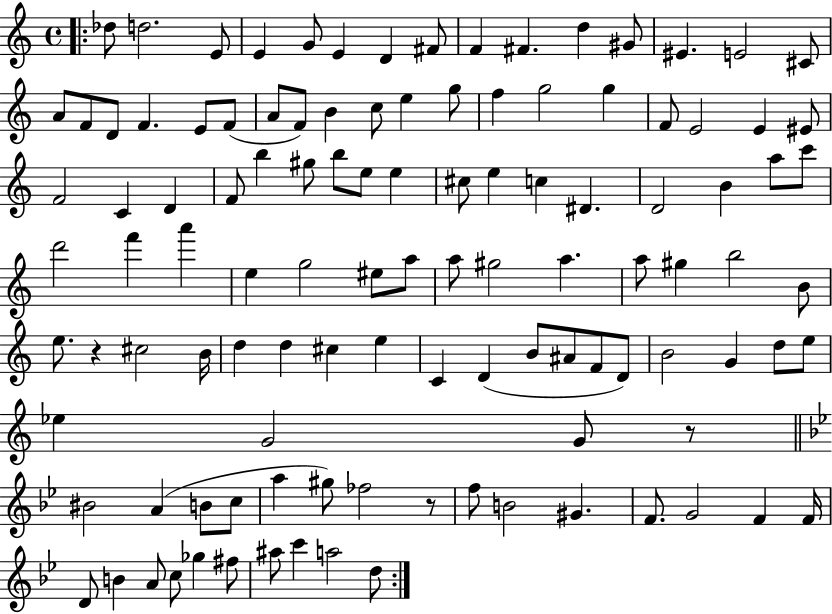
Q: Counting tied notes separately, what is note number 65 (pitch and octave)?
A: B4